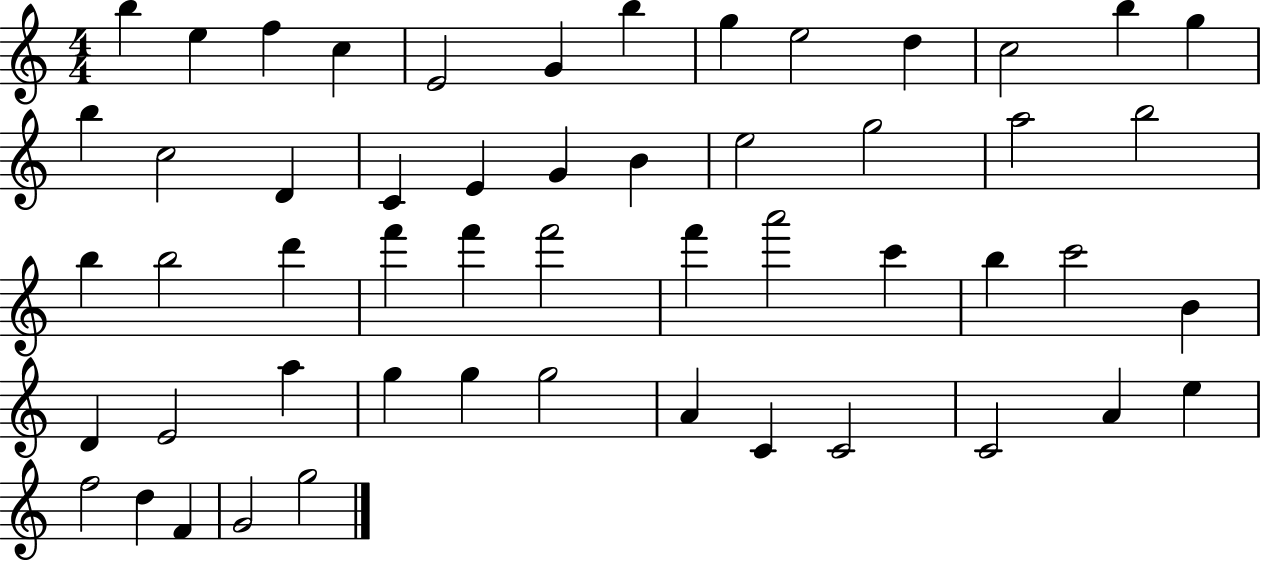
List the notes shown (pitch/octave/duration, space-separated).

B5/q E5/q F5/q C5/q E4/h G4/q B5/q G5/q E5/h D5/q C5/h B5/q G5/q B5/q C5/h D4/q C4/q E4/q G4/q B4/q E5/h G5/h A5/h B5/h B5/q B5/h D6/q F6/q F6/q F6/h F6/q A6/h C6/q B5/q C6/h B4/q D4/q E4/h A5/q G5/q G5/q G5/h A4/q C4/q C4/h C4/h A4/q E5/q F5/h D5/q F4/q G4/h G5/h